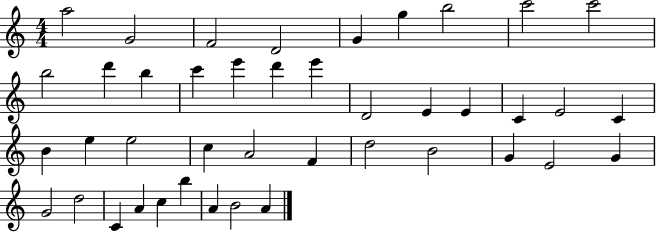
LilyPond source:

{
  \clef treble
  \numericTimeSignature
  \time 4/4
  \key c \major
  a''2 g'2 | f'2 d'2 | g'4 g''4 b''2 | c'''2 c'''2 | \break b''2 d'''4 b''4 | c'''4 e'''4 d'''4 e'''4 | d'2 e'4 e'4 | c'4 e'2 c'4 | \break b'4 e''4 e''2 | c''4 a'2 f'4 | d''2 b'2 | g'4 e'2 g'4 | \break g'2 d''2 | c'4 a'4 c''4 b''4 | a'4 b'2 a'4 | \bar "|."
}